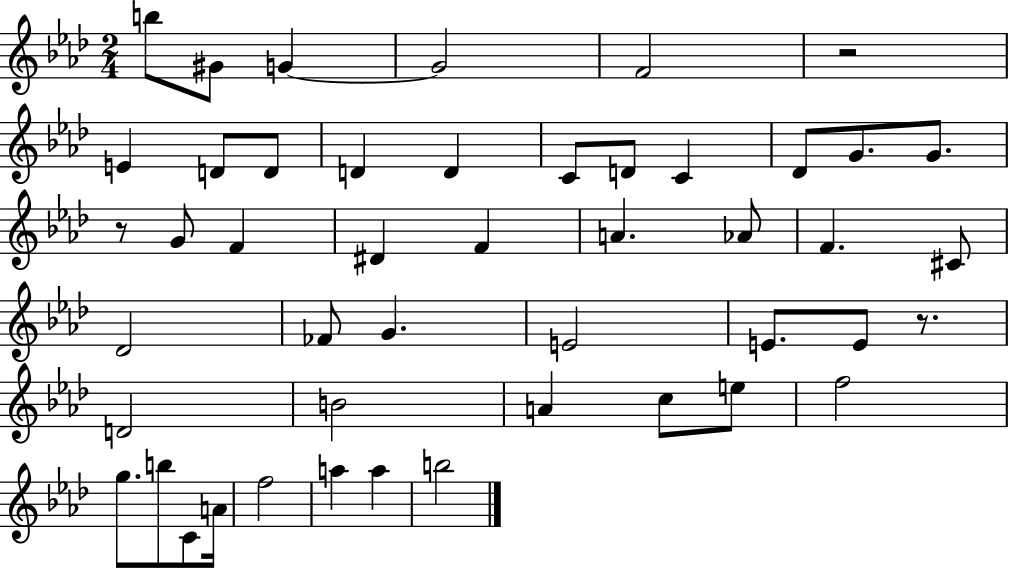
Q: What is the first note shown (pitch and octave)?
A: B5